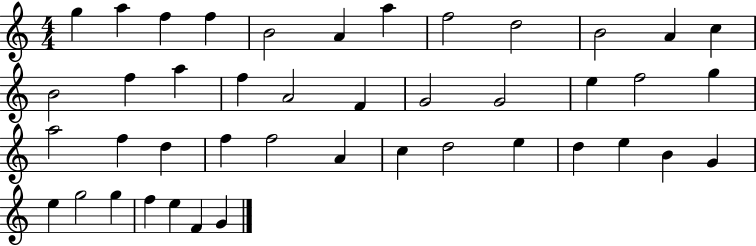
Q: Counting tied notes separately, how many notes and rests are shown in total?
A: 43